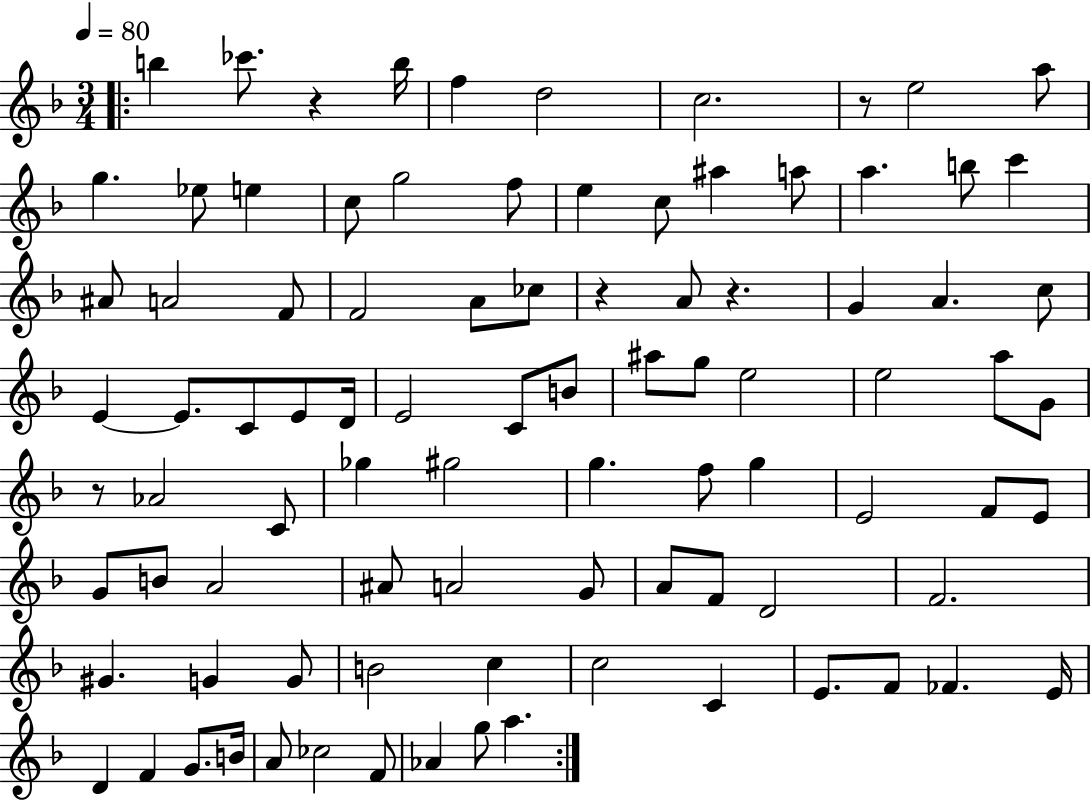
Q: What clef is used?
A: treble